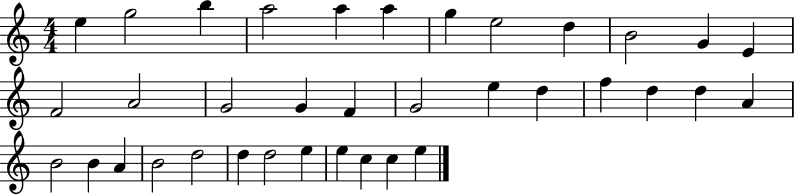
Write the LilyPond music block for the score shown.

{
  \clef treble
  \numericTimeSignature
  \time 4/4
  \key c \major
  e''4 g''2 b''4 | a''2 a''4 a''4 | g''4 e''2 d''4 | b'2 g'4 e'4 | \break f'2 a'2 | g'2 g'4 f'4 | g'2 e''4 d''4 | f''4 d''4 d''4 a'4 | \break b'2 b'4 a'4 | b'2 d''2 | d''4 d''2 e''4 | e''4 c''4 c''4 e''4 | \break \bar "|."
}